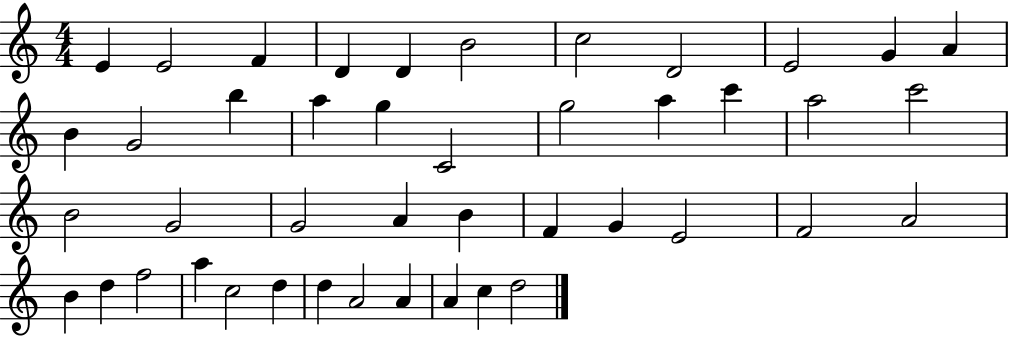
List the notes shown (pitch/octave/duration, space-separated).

E4/q E4/h F4/q D4/q D4/q B4/h C5/h D4/h E4/h G4/q A4/q B4/q G4/h B5/q A5/q G5/q C4/h G5/h A5/q C6/q A5/h C6/h B4/h G4/h G4/h A4/q B4/q F4/q G4/q E4/h F4/h A4/h B4/q D5/q F5/h A5/q C5/h D5/q D5/q A4/h A4/q A4/q C5/q D5/h